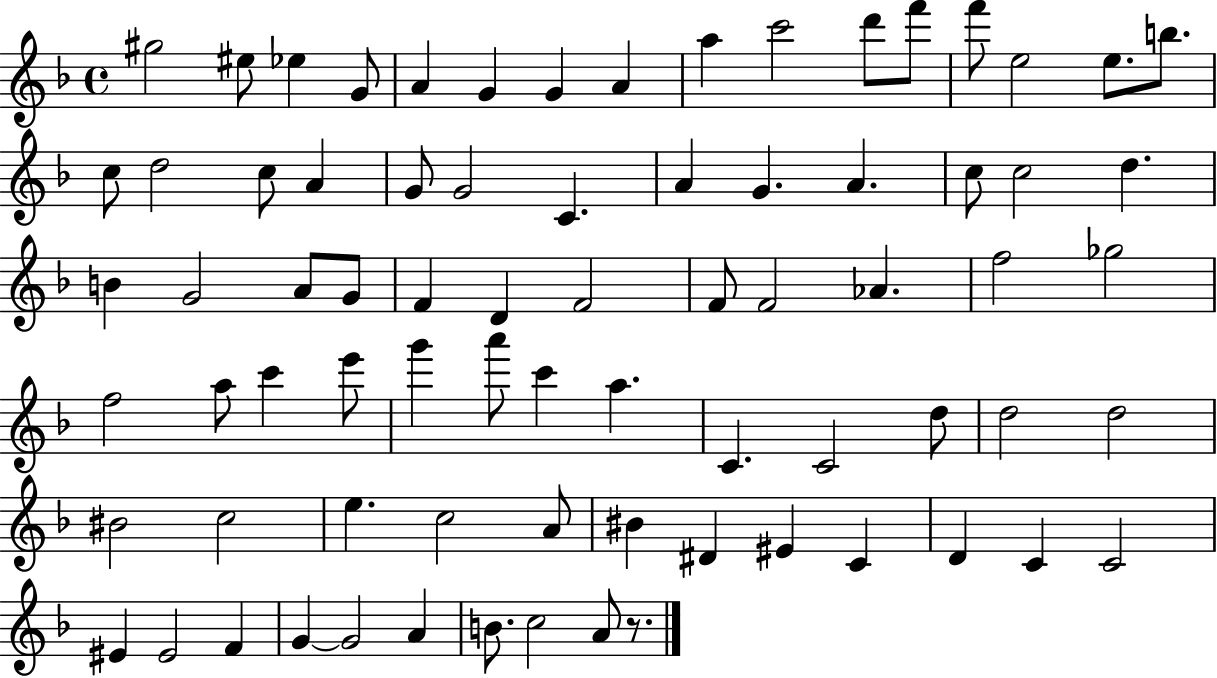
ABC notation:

X:1
T:
M:C
L:1/8
K:F
^g4 ^e _e2 =G | A2 G2 G2 A2 | a2 c'4 d' f' | f' e4 e3/2 =b3/2 |
c d4 c A2 | G G4 C3 | A2 G3 A3 | c c4 d3 |
=B2 G4 A G | F2 D2 F4 | F F4 _A3 | f4 _g4 |
f4 a c'2 e' | g'2 a' c'2 a3 | C3 C4 d | d4 d4 |
^B4 c4 | e3 c4 A | ^B2 ^D2 ^E2 C2 | D2 C2 C4 |
^E2 ^E4 F2 | G2- G4 A2 | =B3/2 c4 A z3/2 |]